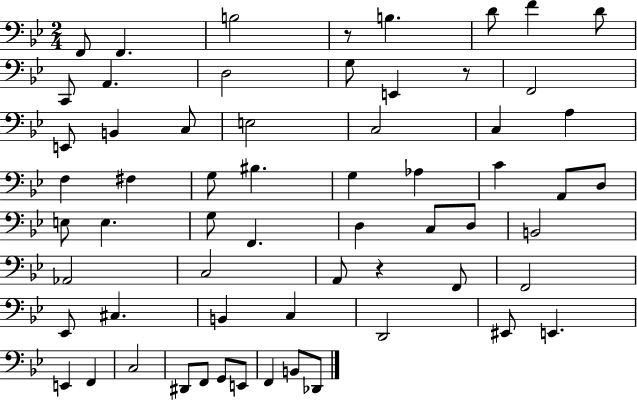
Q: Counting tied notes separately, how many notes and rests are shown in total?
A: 62